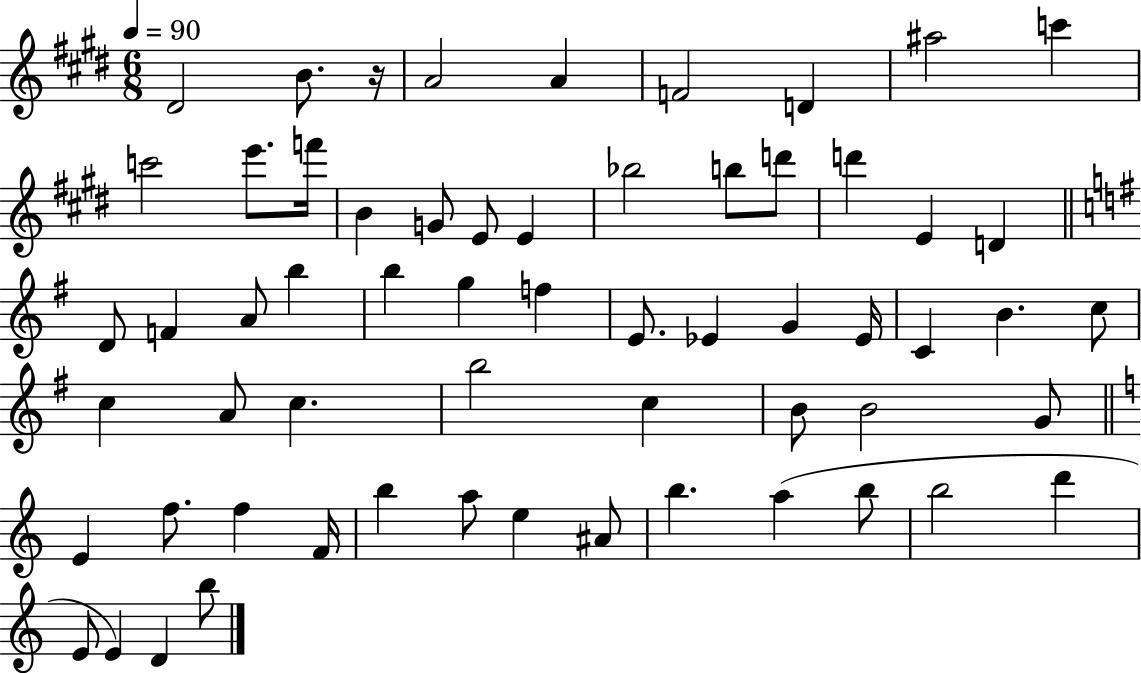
{
  \clef treble
  \numericTimeSignature
  \time 6/8
  \key e \major
  \tempo 4 = 90
  dis'2 b'8. r16 | a'2 a'4 | f'2 d'4 | ais''2 c'''4 | \break c'''2 e'''8. f'''16 | b'4 g'8 e'8 e'4 | bes''2 b''8 d'''8 | d'''4 e'4 d'4 | \break \bar "||" \break \key e \minor d'8 f'4 a'8 b''4 | b''4 g''4 f''4 | e'8. ees'4 g'4 ees'16 | c'4 b'4. c''8 | \break c''4 a'8 c''4. | b''2 c''4 | b'8 b'2 g'8 | \bar "||" \break \key a \minor e'4 f''8. f''4 f'16 | b''4 a''8 e''4 ais'8 | b''4. a''4( b''8 | b''2 d'''4 | \break e'8 e'4) d'4 b''8 | \bar "|."
}